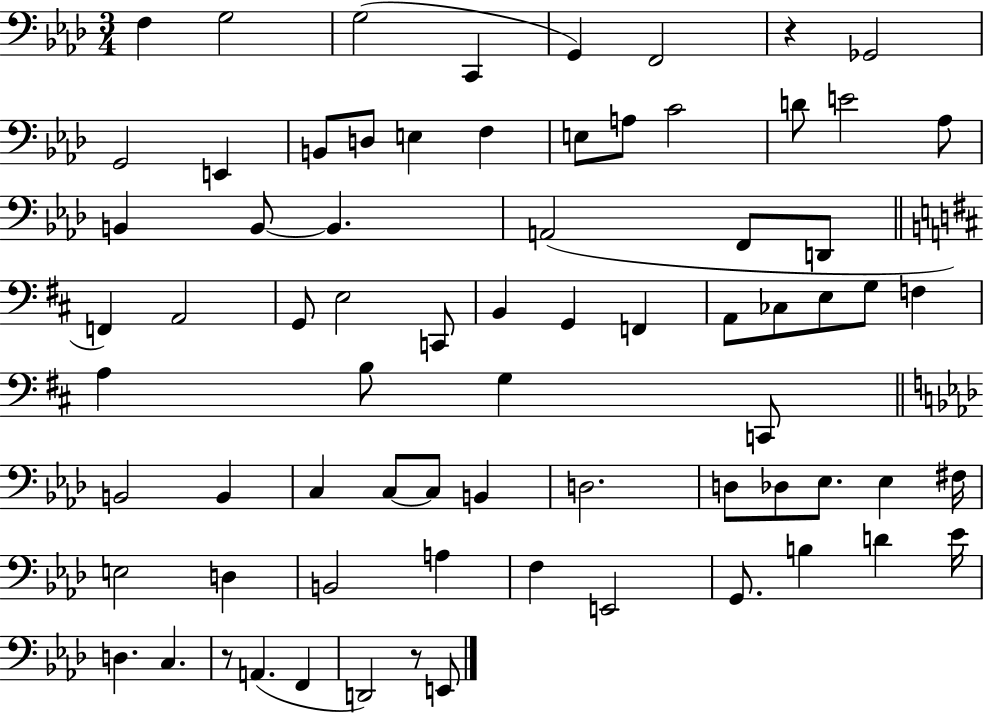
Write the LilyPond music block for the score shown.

{
  \clef bass
  \numericTimeSignature
  \time 3/4
  \key aes \major
  f4 g2 | g2( c,4 | g,4) f,2 | r4 ges,2 | \break g,2 e,4 | b,8 d8 e4 f4 | e8 a8 c'2 | d'8 e'2 aes8 | \break b,4 b,8~ b,4. | a,2( f,8 d,8 | \bar "||" \break \key b \minor f,4) a,2 | g,8 e2 c,8 | b,4 g,4 f,4 | a,8 ces8 e8 g8 f4 | \break a4 b8 g4 c,8 | \bar "||" \break \key f \minor b,2 b,4 | c4 c8~ c8 b,4 | d2. | d8 des8 ees8. ees4 fis16 | \break e2 d4 | b,2 a4 | f4 e,2 | g,8. b4 d'4 ees'16 | \break d4. c4. | r8 a,4.( f,4 | d,2) r8 e,8 | \bar "|."
}